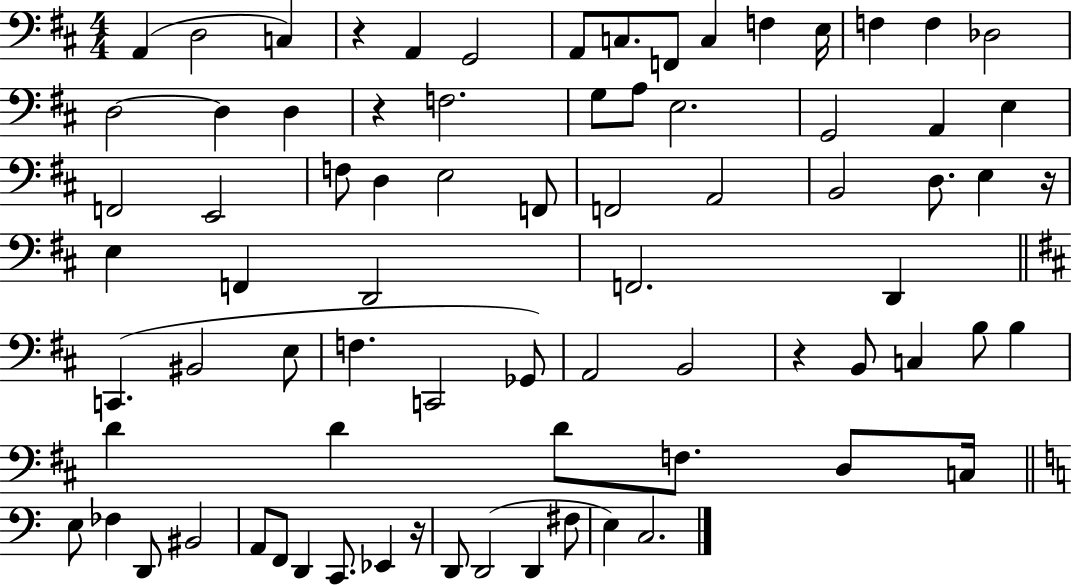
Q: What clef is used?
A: bass